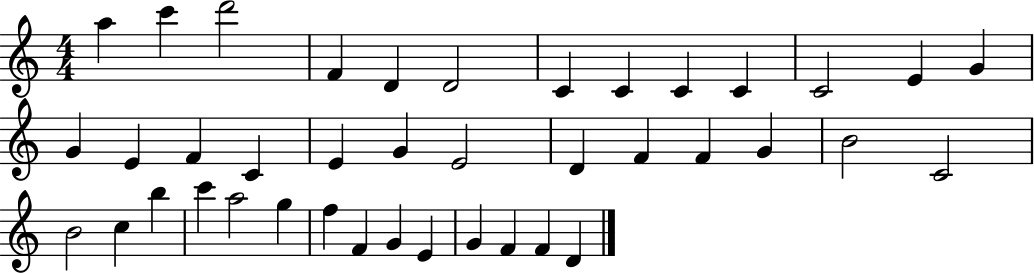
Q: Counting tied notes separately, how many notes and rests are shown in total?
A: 40